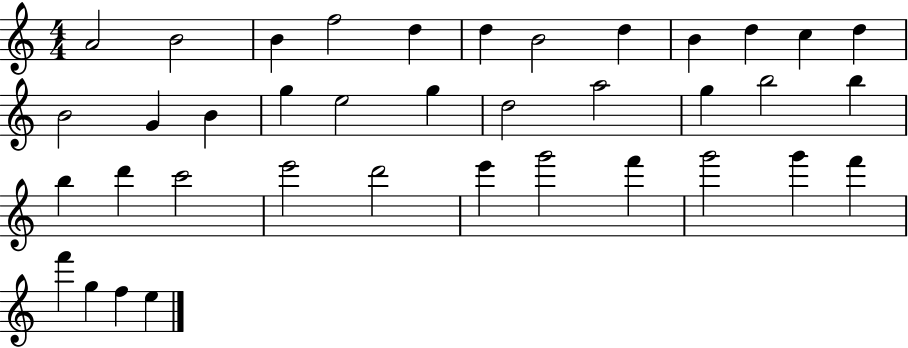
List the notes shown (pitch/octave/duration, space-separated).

A4/h B4/h B4/q F5/h D5/q D5/q B4/h D5/q B4/q D5/q C5/q D5/q B4/h G4/q B4/q G5/q E5/h G5/q D5/h A5/h G5/q B5/h B5/q B5/q D6/q C6/h E6/h D6/h E6/q G6/h F6/q G6/h G6/q F6/q F6/q G5/q F5/q E5/q